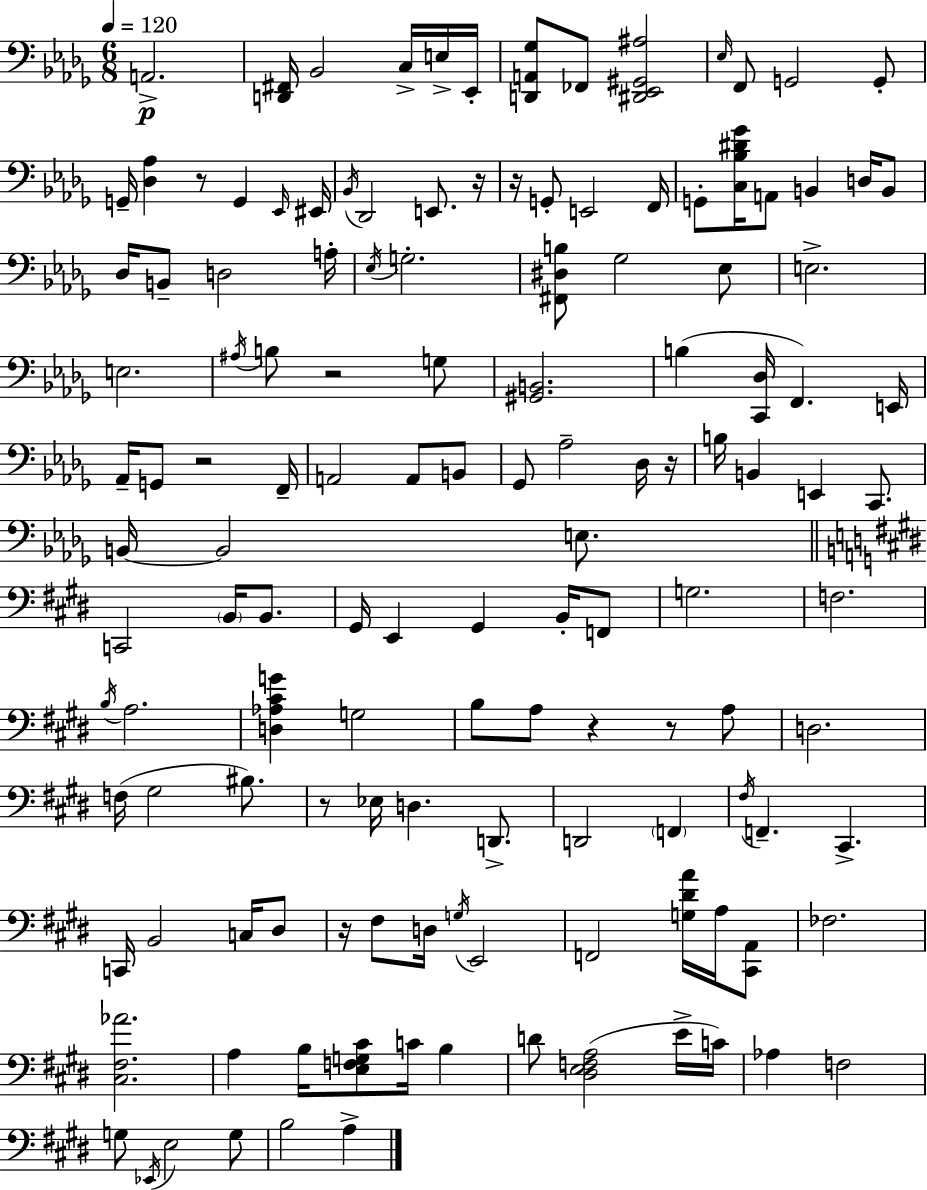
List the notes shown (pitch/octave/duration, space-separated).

A2/h. [D2,F#2]/s Bb2/h C3/s E3/s Eb2/s [D2,A2,Gb3]/e Fb2/e [D#2,Eb2,G#2,A#3]/h {Eb3/s} F2/e G2/h G2/e G2/s [Db3,Ab3]/q R/e G2/q {Eb2/s} E#2/s {Bb2/s} Db2/h E2/e. R/s R/s G2/e E2/h F2/s G2/e [C3,Bb3,D#4,Gb4]/s A2/e B2/q D3/s B2/e Db3/s B2/e D3/h A3/s {Eb3/s} G3/h. [F#2,D#3,B3]/e Gb3/h Eb3/e E3/h. E3/h. {A#3/s} B3/e R/h G3/e [G#2,B2]/h. B3/q [C2,Db3]/s F2/q. E2/s Ab2/s G2/e R/h F2/s A2/h A2/e B2/e Gb2/e Ab3/h Db3/s R/s B3/s B2/q E2/q C2/e. B2/s B2/h E3/e. C2/h B2/s B2/e. G#2/s E2/q G#2/q B2/s F2/e G3/h. F3/h. {B3/s} A3/h. [D3,Ab3,C#4,G4]/q G3/h B3/e A3/e R/q R/e A3/e D3/h. F3/s G#3/h B#3/e. R/e Eb3/s D3/q. D2/e. D2/h F2/q {F#3/s} F2/q. C#2/q. C2/s B2/h C3/s D#3/e R/s F#3/e D3/s {G3/s} E2/h F2/h [G3,D#4,A4]/s A3/s [C#2,A2]/e Fb3/h. [C#3,F#3,Ab4]/h. A3/q B3/s [E3,F3,G3,C#4]/e C4/s B3/q D4/e [D#3,E3,F3,A3]/h E4/s C4/s Ab3/q F3/h G3/e {Eb2/s} E3/h G3/e B3/h A3/q